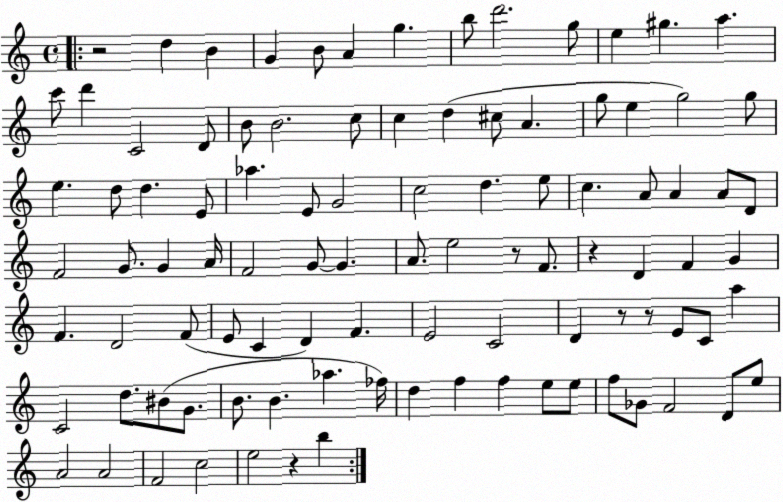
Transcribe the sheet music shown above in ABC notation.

X:1
T:
M:C
L:1/8
K:C
|: z4 d2 B2 | G2 B A2 g3 | b d'6 g | e2 ^g3 a3 |
c' d'2 C4 D | B B6 c | c2 (d2 ^c A3 | g e2 g4) g |
e3 d d3 E | _a3 E G4 | c4 d3 e | c3 A A2 A D |
F4 G3/2 G2 A/2 | F4 G- G3 | A3/2 e4 z F3/2 | z2 D2 F2 G2 |
F3 D4 (F | E C2 D2) F3 | E4 C4 | D2 z z E C a2 |
C4 d3/2 (^B G3/2 | B3/2 B3 _a3 _f/2) | d2 f2 f2 e e | f _G F4 D e |
A4 A4 | F4 c4 | e4 z2 b2 :|